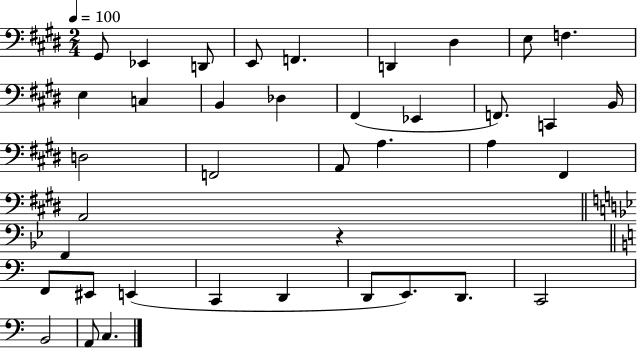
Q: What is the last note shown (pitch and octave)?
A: C3